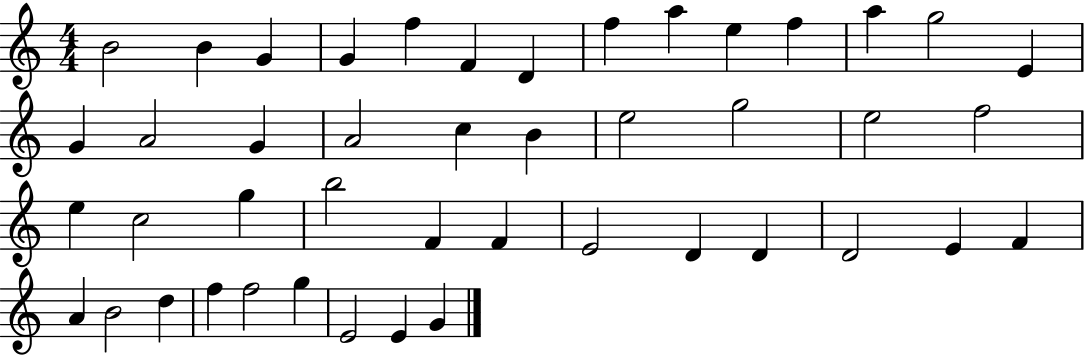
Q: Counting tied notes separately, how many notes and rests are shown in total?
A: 45